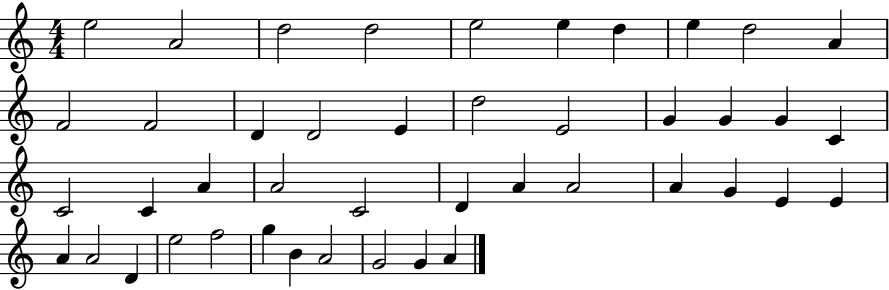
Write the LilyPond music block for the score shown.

{
  \clef treble
  \numericTimeSignature
  \time 4/4
  \key c \major
  e''2 a'2 | d''2 d''2 | e''2 e''4 d''4 | e''4 d''2 a'4 | \break f'2 f'2 | d'4 d'2 e'4 | d''2 e'2 | g'4 g'4 g'4 c'4 | \break c'2 c'4 a'4 | a'2 c'2 | d'4 a'4 a'2 | a'4 g'4 e'4 e'4 | \break a'4 a'2 d'4 | e''2 f''2 | g''4 b'4 a'2 | g'2 g'4 a'4 | \break \bar "|."
}